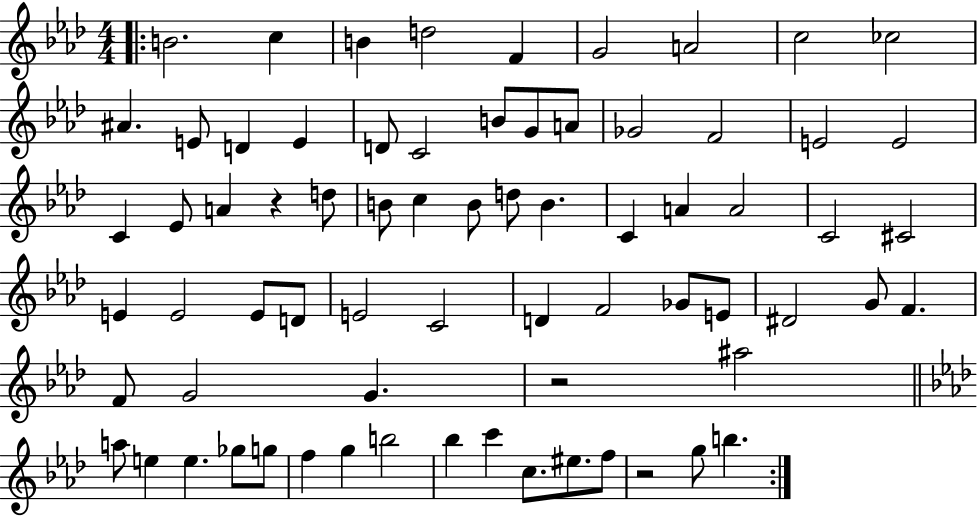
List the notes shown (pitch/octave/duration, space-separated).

B4/h. C5/q B4/q D5/h F4/q G4/h A4/h C5/h Cb5/h A#4/q. E4/e D4/q E4/q D4/e C4/h B4/e G4/e A4/e Gb4/h F4/h E4/h E4/h C4/q Eb4/e A4/q R/q D5/e B4/e C5/q B4/e D5/e B4/q. C4/q A4/q A4/h C4/h C#4/h E4/q E4/h E4/e D4/e E4/h C4/h D4/q F4/h Gb4/e E4/e D#4/h G4/e F4/q. F4/e G4/h G4/q. R/h A#5/h A5/e E5/q E5/q. Gb5/e G5/e F5/q G5/q B5/h Bb5/q C6/q C5/e. E#5/e. F5/e R/h G5/e B5/q.